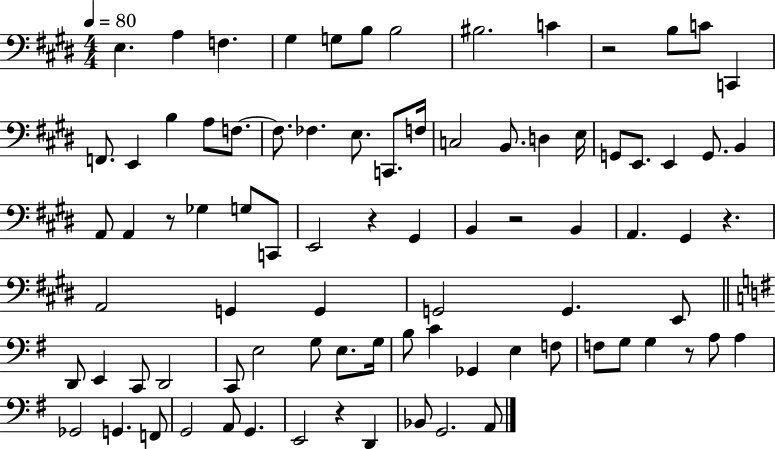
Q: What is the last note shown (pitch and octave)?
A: A2